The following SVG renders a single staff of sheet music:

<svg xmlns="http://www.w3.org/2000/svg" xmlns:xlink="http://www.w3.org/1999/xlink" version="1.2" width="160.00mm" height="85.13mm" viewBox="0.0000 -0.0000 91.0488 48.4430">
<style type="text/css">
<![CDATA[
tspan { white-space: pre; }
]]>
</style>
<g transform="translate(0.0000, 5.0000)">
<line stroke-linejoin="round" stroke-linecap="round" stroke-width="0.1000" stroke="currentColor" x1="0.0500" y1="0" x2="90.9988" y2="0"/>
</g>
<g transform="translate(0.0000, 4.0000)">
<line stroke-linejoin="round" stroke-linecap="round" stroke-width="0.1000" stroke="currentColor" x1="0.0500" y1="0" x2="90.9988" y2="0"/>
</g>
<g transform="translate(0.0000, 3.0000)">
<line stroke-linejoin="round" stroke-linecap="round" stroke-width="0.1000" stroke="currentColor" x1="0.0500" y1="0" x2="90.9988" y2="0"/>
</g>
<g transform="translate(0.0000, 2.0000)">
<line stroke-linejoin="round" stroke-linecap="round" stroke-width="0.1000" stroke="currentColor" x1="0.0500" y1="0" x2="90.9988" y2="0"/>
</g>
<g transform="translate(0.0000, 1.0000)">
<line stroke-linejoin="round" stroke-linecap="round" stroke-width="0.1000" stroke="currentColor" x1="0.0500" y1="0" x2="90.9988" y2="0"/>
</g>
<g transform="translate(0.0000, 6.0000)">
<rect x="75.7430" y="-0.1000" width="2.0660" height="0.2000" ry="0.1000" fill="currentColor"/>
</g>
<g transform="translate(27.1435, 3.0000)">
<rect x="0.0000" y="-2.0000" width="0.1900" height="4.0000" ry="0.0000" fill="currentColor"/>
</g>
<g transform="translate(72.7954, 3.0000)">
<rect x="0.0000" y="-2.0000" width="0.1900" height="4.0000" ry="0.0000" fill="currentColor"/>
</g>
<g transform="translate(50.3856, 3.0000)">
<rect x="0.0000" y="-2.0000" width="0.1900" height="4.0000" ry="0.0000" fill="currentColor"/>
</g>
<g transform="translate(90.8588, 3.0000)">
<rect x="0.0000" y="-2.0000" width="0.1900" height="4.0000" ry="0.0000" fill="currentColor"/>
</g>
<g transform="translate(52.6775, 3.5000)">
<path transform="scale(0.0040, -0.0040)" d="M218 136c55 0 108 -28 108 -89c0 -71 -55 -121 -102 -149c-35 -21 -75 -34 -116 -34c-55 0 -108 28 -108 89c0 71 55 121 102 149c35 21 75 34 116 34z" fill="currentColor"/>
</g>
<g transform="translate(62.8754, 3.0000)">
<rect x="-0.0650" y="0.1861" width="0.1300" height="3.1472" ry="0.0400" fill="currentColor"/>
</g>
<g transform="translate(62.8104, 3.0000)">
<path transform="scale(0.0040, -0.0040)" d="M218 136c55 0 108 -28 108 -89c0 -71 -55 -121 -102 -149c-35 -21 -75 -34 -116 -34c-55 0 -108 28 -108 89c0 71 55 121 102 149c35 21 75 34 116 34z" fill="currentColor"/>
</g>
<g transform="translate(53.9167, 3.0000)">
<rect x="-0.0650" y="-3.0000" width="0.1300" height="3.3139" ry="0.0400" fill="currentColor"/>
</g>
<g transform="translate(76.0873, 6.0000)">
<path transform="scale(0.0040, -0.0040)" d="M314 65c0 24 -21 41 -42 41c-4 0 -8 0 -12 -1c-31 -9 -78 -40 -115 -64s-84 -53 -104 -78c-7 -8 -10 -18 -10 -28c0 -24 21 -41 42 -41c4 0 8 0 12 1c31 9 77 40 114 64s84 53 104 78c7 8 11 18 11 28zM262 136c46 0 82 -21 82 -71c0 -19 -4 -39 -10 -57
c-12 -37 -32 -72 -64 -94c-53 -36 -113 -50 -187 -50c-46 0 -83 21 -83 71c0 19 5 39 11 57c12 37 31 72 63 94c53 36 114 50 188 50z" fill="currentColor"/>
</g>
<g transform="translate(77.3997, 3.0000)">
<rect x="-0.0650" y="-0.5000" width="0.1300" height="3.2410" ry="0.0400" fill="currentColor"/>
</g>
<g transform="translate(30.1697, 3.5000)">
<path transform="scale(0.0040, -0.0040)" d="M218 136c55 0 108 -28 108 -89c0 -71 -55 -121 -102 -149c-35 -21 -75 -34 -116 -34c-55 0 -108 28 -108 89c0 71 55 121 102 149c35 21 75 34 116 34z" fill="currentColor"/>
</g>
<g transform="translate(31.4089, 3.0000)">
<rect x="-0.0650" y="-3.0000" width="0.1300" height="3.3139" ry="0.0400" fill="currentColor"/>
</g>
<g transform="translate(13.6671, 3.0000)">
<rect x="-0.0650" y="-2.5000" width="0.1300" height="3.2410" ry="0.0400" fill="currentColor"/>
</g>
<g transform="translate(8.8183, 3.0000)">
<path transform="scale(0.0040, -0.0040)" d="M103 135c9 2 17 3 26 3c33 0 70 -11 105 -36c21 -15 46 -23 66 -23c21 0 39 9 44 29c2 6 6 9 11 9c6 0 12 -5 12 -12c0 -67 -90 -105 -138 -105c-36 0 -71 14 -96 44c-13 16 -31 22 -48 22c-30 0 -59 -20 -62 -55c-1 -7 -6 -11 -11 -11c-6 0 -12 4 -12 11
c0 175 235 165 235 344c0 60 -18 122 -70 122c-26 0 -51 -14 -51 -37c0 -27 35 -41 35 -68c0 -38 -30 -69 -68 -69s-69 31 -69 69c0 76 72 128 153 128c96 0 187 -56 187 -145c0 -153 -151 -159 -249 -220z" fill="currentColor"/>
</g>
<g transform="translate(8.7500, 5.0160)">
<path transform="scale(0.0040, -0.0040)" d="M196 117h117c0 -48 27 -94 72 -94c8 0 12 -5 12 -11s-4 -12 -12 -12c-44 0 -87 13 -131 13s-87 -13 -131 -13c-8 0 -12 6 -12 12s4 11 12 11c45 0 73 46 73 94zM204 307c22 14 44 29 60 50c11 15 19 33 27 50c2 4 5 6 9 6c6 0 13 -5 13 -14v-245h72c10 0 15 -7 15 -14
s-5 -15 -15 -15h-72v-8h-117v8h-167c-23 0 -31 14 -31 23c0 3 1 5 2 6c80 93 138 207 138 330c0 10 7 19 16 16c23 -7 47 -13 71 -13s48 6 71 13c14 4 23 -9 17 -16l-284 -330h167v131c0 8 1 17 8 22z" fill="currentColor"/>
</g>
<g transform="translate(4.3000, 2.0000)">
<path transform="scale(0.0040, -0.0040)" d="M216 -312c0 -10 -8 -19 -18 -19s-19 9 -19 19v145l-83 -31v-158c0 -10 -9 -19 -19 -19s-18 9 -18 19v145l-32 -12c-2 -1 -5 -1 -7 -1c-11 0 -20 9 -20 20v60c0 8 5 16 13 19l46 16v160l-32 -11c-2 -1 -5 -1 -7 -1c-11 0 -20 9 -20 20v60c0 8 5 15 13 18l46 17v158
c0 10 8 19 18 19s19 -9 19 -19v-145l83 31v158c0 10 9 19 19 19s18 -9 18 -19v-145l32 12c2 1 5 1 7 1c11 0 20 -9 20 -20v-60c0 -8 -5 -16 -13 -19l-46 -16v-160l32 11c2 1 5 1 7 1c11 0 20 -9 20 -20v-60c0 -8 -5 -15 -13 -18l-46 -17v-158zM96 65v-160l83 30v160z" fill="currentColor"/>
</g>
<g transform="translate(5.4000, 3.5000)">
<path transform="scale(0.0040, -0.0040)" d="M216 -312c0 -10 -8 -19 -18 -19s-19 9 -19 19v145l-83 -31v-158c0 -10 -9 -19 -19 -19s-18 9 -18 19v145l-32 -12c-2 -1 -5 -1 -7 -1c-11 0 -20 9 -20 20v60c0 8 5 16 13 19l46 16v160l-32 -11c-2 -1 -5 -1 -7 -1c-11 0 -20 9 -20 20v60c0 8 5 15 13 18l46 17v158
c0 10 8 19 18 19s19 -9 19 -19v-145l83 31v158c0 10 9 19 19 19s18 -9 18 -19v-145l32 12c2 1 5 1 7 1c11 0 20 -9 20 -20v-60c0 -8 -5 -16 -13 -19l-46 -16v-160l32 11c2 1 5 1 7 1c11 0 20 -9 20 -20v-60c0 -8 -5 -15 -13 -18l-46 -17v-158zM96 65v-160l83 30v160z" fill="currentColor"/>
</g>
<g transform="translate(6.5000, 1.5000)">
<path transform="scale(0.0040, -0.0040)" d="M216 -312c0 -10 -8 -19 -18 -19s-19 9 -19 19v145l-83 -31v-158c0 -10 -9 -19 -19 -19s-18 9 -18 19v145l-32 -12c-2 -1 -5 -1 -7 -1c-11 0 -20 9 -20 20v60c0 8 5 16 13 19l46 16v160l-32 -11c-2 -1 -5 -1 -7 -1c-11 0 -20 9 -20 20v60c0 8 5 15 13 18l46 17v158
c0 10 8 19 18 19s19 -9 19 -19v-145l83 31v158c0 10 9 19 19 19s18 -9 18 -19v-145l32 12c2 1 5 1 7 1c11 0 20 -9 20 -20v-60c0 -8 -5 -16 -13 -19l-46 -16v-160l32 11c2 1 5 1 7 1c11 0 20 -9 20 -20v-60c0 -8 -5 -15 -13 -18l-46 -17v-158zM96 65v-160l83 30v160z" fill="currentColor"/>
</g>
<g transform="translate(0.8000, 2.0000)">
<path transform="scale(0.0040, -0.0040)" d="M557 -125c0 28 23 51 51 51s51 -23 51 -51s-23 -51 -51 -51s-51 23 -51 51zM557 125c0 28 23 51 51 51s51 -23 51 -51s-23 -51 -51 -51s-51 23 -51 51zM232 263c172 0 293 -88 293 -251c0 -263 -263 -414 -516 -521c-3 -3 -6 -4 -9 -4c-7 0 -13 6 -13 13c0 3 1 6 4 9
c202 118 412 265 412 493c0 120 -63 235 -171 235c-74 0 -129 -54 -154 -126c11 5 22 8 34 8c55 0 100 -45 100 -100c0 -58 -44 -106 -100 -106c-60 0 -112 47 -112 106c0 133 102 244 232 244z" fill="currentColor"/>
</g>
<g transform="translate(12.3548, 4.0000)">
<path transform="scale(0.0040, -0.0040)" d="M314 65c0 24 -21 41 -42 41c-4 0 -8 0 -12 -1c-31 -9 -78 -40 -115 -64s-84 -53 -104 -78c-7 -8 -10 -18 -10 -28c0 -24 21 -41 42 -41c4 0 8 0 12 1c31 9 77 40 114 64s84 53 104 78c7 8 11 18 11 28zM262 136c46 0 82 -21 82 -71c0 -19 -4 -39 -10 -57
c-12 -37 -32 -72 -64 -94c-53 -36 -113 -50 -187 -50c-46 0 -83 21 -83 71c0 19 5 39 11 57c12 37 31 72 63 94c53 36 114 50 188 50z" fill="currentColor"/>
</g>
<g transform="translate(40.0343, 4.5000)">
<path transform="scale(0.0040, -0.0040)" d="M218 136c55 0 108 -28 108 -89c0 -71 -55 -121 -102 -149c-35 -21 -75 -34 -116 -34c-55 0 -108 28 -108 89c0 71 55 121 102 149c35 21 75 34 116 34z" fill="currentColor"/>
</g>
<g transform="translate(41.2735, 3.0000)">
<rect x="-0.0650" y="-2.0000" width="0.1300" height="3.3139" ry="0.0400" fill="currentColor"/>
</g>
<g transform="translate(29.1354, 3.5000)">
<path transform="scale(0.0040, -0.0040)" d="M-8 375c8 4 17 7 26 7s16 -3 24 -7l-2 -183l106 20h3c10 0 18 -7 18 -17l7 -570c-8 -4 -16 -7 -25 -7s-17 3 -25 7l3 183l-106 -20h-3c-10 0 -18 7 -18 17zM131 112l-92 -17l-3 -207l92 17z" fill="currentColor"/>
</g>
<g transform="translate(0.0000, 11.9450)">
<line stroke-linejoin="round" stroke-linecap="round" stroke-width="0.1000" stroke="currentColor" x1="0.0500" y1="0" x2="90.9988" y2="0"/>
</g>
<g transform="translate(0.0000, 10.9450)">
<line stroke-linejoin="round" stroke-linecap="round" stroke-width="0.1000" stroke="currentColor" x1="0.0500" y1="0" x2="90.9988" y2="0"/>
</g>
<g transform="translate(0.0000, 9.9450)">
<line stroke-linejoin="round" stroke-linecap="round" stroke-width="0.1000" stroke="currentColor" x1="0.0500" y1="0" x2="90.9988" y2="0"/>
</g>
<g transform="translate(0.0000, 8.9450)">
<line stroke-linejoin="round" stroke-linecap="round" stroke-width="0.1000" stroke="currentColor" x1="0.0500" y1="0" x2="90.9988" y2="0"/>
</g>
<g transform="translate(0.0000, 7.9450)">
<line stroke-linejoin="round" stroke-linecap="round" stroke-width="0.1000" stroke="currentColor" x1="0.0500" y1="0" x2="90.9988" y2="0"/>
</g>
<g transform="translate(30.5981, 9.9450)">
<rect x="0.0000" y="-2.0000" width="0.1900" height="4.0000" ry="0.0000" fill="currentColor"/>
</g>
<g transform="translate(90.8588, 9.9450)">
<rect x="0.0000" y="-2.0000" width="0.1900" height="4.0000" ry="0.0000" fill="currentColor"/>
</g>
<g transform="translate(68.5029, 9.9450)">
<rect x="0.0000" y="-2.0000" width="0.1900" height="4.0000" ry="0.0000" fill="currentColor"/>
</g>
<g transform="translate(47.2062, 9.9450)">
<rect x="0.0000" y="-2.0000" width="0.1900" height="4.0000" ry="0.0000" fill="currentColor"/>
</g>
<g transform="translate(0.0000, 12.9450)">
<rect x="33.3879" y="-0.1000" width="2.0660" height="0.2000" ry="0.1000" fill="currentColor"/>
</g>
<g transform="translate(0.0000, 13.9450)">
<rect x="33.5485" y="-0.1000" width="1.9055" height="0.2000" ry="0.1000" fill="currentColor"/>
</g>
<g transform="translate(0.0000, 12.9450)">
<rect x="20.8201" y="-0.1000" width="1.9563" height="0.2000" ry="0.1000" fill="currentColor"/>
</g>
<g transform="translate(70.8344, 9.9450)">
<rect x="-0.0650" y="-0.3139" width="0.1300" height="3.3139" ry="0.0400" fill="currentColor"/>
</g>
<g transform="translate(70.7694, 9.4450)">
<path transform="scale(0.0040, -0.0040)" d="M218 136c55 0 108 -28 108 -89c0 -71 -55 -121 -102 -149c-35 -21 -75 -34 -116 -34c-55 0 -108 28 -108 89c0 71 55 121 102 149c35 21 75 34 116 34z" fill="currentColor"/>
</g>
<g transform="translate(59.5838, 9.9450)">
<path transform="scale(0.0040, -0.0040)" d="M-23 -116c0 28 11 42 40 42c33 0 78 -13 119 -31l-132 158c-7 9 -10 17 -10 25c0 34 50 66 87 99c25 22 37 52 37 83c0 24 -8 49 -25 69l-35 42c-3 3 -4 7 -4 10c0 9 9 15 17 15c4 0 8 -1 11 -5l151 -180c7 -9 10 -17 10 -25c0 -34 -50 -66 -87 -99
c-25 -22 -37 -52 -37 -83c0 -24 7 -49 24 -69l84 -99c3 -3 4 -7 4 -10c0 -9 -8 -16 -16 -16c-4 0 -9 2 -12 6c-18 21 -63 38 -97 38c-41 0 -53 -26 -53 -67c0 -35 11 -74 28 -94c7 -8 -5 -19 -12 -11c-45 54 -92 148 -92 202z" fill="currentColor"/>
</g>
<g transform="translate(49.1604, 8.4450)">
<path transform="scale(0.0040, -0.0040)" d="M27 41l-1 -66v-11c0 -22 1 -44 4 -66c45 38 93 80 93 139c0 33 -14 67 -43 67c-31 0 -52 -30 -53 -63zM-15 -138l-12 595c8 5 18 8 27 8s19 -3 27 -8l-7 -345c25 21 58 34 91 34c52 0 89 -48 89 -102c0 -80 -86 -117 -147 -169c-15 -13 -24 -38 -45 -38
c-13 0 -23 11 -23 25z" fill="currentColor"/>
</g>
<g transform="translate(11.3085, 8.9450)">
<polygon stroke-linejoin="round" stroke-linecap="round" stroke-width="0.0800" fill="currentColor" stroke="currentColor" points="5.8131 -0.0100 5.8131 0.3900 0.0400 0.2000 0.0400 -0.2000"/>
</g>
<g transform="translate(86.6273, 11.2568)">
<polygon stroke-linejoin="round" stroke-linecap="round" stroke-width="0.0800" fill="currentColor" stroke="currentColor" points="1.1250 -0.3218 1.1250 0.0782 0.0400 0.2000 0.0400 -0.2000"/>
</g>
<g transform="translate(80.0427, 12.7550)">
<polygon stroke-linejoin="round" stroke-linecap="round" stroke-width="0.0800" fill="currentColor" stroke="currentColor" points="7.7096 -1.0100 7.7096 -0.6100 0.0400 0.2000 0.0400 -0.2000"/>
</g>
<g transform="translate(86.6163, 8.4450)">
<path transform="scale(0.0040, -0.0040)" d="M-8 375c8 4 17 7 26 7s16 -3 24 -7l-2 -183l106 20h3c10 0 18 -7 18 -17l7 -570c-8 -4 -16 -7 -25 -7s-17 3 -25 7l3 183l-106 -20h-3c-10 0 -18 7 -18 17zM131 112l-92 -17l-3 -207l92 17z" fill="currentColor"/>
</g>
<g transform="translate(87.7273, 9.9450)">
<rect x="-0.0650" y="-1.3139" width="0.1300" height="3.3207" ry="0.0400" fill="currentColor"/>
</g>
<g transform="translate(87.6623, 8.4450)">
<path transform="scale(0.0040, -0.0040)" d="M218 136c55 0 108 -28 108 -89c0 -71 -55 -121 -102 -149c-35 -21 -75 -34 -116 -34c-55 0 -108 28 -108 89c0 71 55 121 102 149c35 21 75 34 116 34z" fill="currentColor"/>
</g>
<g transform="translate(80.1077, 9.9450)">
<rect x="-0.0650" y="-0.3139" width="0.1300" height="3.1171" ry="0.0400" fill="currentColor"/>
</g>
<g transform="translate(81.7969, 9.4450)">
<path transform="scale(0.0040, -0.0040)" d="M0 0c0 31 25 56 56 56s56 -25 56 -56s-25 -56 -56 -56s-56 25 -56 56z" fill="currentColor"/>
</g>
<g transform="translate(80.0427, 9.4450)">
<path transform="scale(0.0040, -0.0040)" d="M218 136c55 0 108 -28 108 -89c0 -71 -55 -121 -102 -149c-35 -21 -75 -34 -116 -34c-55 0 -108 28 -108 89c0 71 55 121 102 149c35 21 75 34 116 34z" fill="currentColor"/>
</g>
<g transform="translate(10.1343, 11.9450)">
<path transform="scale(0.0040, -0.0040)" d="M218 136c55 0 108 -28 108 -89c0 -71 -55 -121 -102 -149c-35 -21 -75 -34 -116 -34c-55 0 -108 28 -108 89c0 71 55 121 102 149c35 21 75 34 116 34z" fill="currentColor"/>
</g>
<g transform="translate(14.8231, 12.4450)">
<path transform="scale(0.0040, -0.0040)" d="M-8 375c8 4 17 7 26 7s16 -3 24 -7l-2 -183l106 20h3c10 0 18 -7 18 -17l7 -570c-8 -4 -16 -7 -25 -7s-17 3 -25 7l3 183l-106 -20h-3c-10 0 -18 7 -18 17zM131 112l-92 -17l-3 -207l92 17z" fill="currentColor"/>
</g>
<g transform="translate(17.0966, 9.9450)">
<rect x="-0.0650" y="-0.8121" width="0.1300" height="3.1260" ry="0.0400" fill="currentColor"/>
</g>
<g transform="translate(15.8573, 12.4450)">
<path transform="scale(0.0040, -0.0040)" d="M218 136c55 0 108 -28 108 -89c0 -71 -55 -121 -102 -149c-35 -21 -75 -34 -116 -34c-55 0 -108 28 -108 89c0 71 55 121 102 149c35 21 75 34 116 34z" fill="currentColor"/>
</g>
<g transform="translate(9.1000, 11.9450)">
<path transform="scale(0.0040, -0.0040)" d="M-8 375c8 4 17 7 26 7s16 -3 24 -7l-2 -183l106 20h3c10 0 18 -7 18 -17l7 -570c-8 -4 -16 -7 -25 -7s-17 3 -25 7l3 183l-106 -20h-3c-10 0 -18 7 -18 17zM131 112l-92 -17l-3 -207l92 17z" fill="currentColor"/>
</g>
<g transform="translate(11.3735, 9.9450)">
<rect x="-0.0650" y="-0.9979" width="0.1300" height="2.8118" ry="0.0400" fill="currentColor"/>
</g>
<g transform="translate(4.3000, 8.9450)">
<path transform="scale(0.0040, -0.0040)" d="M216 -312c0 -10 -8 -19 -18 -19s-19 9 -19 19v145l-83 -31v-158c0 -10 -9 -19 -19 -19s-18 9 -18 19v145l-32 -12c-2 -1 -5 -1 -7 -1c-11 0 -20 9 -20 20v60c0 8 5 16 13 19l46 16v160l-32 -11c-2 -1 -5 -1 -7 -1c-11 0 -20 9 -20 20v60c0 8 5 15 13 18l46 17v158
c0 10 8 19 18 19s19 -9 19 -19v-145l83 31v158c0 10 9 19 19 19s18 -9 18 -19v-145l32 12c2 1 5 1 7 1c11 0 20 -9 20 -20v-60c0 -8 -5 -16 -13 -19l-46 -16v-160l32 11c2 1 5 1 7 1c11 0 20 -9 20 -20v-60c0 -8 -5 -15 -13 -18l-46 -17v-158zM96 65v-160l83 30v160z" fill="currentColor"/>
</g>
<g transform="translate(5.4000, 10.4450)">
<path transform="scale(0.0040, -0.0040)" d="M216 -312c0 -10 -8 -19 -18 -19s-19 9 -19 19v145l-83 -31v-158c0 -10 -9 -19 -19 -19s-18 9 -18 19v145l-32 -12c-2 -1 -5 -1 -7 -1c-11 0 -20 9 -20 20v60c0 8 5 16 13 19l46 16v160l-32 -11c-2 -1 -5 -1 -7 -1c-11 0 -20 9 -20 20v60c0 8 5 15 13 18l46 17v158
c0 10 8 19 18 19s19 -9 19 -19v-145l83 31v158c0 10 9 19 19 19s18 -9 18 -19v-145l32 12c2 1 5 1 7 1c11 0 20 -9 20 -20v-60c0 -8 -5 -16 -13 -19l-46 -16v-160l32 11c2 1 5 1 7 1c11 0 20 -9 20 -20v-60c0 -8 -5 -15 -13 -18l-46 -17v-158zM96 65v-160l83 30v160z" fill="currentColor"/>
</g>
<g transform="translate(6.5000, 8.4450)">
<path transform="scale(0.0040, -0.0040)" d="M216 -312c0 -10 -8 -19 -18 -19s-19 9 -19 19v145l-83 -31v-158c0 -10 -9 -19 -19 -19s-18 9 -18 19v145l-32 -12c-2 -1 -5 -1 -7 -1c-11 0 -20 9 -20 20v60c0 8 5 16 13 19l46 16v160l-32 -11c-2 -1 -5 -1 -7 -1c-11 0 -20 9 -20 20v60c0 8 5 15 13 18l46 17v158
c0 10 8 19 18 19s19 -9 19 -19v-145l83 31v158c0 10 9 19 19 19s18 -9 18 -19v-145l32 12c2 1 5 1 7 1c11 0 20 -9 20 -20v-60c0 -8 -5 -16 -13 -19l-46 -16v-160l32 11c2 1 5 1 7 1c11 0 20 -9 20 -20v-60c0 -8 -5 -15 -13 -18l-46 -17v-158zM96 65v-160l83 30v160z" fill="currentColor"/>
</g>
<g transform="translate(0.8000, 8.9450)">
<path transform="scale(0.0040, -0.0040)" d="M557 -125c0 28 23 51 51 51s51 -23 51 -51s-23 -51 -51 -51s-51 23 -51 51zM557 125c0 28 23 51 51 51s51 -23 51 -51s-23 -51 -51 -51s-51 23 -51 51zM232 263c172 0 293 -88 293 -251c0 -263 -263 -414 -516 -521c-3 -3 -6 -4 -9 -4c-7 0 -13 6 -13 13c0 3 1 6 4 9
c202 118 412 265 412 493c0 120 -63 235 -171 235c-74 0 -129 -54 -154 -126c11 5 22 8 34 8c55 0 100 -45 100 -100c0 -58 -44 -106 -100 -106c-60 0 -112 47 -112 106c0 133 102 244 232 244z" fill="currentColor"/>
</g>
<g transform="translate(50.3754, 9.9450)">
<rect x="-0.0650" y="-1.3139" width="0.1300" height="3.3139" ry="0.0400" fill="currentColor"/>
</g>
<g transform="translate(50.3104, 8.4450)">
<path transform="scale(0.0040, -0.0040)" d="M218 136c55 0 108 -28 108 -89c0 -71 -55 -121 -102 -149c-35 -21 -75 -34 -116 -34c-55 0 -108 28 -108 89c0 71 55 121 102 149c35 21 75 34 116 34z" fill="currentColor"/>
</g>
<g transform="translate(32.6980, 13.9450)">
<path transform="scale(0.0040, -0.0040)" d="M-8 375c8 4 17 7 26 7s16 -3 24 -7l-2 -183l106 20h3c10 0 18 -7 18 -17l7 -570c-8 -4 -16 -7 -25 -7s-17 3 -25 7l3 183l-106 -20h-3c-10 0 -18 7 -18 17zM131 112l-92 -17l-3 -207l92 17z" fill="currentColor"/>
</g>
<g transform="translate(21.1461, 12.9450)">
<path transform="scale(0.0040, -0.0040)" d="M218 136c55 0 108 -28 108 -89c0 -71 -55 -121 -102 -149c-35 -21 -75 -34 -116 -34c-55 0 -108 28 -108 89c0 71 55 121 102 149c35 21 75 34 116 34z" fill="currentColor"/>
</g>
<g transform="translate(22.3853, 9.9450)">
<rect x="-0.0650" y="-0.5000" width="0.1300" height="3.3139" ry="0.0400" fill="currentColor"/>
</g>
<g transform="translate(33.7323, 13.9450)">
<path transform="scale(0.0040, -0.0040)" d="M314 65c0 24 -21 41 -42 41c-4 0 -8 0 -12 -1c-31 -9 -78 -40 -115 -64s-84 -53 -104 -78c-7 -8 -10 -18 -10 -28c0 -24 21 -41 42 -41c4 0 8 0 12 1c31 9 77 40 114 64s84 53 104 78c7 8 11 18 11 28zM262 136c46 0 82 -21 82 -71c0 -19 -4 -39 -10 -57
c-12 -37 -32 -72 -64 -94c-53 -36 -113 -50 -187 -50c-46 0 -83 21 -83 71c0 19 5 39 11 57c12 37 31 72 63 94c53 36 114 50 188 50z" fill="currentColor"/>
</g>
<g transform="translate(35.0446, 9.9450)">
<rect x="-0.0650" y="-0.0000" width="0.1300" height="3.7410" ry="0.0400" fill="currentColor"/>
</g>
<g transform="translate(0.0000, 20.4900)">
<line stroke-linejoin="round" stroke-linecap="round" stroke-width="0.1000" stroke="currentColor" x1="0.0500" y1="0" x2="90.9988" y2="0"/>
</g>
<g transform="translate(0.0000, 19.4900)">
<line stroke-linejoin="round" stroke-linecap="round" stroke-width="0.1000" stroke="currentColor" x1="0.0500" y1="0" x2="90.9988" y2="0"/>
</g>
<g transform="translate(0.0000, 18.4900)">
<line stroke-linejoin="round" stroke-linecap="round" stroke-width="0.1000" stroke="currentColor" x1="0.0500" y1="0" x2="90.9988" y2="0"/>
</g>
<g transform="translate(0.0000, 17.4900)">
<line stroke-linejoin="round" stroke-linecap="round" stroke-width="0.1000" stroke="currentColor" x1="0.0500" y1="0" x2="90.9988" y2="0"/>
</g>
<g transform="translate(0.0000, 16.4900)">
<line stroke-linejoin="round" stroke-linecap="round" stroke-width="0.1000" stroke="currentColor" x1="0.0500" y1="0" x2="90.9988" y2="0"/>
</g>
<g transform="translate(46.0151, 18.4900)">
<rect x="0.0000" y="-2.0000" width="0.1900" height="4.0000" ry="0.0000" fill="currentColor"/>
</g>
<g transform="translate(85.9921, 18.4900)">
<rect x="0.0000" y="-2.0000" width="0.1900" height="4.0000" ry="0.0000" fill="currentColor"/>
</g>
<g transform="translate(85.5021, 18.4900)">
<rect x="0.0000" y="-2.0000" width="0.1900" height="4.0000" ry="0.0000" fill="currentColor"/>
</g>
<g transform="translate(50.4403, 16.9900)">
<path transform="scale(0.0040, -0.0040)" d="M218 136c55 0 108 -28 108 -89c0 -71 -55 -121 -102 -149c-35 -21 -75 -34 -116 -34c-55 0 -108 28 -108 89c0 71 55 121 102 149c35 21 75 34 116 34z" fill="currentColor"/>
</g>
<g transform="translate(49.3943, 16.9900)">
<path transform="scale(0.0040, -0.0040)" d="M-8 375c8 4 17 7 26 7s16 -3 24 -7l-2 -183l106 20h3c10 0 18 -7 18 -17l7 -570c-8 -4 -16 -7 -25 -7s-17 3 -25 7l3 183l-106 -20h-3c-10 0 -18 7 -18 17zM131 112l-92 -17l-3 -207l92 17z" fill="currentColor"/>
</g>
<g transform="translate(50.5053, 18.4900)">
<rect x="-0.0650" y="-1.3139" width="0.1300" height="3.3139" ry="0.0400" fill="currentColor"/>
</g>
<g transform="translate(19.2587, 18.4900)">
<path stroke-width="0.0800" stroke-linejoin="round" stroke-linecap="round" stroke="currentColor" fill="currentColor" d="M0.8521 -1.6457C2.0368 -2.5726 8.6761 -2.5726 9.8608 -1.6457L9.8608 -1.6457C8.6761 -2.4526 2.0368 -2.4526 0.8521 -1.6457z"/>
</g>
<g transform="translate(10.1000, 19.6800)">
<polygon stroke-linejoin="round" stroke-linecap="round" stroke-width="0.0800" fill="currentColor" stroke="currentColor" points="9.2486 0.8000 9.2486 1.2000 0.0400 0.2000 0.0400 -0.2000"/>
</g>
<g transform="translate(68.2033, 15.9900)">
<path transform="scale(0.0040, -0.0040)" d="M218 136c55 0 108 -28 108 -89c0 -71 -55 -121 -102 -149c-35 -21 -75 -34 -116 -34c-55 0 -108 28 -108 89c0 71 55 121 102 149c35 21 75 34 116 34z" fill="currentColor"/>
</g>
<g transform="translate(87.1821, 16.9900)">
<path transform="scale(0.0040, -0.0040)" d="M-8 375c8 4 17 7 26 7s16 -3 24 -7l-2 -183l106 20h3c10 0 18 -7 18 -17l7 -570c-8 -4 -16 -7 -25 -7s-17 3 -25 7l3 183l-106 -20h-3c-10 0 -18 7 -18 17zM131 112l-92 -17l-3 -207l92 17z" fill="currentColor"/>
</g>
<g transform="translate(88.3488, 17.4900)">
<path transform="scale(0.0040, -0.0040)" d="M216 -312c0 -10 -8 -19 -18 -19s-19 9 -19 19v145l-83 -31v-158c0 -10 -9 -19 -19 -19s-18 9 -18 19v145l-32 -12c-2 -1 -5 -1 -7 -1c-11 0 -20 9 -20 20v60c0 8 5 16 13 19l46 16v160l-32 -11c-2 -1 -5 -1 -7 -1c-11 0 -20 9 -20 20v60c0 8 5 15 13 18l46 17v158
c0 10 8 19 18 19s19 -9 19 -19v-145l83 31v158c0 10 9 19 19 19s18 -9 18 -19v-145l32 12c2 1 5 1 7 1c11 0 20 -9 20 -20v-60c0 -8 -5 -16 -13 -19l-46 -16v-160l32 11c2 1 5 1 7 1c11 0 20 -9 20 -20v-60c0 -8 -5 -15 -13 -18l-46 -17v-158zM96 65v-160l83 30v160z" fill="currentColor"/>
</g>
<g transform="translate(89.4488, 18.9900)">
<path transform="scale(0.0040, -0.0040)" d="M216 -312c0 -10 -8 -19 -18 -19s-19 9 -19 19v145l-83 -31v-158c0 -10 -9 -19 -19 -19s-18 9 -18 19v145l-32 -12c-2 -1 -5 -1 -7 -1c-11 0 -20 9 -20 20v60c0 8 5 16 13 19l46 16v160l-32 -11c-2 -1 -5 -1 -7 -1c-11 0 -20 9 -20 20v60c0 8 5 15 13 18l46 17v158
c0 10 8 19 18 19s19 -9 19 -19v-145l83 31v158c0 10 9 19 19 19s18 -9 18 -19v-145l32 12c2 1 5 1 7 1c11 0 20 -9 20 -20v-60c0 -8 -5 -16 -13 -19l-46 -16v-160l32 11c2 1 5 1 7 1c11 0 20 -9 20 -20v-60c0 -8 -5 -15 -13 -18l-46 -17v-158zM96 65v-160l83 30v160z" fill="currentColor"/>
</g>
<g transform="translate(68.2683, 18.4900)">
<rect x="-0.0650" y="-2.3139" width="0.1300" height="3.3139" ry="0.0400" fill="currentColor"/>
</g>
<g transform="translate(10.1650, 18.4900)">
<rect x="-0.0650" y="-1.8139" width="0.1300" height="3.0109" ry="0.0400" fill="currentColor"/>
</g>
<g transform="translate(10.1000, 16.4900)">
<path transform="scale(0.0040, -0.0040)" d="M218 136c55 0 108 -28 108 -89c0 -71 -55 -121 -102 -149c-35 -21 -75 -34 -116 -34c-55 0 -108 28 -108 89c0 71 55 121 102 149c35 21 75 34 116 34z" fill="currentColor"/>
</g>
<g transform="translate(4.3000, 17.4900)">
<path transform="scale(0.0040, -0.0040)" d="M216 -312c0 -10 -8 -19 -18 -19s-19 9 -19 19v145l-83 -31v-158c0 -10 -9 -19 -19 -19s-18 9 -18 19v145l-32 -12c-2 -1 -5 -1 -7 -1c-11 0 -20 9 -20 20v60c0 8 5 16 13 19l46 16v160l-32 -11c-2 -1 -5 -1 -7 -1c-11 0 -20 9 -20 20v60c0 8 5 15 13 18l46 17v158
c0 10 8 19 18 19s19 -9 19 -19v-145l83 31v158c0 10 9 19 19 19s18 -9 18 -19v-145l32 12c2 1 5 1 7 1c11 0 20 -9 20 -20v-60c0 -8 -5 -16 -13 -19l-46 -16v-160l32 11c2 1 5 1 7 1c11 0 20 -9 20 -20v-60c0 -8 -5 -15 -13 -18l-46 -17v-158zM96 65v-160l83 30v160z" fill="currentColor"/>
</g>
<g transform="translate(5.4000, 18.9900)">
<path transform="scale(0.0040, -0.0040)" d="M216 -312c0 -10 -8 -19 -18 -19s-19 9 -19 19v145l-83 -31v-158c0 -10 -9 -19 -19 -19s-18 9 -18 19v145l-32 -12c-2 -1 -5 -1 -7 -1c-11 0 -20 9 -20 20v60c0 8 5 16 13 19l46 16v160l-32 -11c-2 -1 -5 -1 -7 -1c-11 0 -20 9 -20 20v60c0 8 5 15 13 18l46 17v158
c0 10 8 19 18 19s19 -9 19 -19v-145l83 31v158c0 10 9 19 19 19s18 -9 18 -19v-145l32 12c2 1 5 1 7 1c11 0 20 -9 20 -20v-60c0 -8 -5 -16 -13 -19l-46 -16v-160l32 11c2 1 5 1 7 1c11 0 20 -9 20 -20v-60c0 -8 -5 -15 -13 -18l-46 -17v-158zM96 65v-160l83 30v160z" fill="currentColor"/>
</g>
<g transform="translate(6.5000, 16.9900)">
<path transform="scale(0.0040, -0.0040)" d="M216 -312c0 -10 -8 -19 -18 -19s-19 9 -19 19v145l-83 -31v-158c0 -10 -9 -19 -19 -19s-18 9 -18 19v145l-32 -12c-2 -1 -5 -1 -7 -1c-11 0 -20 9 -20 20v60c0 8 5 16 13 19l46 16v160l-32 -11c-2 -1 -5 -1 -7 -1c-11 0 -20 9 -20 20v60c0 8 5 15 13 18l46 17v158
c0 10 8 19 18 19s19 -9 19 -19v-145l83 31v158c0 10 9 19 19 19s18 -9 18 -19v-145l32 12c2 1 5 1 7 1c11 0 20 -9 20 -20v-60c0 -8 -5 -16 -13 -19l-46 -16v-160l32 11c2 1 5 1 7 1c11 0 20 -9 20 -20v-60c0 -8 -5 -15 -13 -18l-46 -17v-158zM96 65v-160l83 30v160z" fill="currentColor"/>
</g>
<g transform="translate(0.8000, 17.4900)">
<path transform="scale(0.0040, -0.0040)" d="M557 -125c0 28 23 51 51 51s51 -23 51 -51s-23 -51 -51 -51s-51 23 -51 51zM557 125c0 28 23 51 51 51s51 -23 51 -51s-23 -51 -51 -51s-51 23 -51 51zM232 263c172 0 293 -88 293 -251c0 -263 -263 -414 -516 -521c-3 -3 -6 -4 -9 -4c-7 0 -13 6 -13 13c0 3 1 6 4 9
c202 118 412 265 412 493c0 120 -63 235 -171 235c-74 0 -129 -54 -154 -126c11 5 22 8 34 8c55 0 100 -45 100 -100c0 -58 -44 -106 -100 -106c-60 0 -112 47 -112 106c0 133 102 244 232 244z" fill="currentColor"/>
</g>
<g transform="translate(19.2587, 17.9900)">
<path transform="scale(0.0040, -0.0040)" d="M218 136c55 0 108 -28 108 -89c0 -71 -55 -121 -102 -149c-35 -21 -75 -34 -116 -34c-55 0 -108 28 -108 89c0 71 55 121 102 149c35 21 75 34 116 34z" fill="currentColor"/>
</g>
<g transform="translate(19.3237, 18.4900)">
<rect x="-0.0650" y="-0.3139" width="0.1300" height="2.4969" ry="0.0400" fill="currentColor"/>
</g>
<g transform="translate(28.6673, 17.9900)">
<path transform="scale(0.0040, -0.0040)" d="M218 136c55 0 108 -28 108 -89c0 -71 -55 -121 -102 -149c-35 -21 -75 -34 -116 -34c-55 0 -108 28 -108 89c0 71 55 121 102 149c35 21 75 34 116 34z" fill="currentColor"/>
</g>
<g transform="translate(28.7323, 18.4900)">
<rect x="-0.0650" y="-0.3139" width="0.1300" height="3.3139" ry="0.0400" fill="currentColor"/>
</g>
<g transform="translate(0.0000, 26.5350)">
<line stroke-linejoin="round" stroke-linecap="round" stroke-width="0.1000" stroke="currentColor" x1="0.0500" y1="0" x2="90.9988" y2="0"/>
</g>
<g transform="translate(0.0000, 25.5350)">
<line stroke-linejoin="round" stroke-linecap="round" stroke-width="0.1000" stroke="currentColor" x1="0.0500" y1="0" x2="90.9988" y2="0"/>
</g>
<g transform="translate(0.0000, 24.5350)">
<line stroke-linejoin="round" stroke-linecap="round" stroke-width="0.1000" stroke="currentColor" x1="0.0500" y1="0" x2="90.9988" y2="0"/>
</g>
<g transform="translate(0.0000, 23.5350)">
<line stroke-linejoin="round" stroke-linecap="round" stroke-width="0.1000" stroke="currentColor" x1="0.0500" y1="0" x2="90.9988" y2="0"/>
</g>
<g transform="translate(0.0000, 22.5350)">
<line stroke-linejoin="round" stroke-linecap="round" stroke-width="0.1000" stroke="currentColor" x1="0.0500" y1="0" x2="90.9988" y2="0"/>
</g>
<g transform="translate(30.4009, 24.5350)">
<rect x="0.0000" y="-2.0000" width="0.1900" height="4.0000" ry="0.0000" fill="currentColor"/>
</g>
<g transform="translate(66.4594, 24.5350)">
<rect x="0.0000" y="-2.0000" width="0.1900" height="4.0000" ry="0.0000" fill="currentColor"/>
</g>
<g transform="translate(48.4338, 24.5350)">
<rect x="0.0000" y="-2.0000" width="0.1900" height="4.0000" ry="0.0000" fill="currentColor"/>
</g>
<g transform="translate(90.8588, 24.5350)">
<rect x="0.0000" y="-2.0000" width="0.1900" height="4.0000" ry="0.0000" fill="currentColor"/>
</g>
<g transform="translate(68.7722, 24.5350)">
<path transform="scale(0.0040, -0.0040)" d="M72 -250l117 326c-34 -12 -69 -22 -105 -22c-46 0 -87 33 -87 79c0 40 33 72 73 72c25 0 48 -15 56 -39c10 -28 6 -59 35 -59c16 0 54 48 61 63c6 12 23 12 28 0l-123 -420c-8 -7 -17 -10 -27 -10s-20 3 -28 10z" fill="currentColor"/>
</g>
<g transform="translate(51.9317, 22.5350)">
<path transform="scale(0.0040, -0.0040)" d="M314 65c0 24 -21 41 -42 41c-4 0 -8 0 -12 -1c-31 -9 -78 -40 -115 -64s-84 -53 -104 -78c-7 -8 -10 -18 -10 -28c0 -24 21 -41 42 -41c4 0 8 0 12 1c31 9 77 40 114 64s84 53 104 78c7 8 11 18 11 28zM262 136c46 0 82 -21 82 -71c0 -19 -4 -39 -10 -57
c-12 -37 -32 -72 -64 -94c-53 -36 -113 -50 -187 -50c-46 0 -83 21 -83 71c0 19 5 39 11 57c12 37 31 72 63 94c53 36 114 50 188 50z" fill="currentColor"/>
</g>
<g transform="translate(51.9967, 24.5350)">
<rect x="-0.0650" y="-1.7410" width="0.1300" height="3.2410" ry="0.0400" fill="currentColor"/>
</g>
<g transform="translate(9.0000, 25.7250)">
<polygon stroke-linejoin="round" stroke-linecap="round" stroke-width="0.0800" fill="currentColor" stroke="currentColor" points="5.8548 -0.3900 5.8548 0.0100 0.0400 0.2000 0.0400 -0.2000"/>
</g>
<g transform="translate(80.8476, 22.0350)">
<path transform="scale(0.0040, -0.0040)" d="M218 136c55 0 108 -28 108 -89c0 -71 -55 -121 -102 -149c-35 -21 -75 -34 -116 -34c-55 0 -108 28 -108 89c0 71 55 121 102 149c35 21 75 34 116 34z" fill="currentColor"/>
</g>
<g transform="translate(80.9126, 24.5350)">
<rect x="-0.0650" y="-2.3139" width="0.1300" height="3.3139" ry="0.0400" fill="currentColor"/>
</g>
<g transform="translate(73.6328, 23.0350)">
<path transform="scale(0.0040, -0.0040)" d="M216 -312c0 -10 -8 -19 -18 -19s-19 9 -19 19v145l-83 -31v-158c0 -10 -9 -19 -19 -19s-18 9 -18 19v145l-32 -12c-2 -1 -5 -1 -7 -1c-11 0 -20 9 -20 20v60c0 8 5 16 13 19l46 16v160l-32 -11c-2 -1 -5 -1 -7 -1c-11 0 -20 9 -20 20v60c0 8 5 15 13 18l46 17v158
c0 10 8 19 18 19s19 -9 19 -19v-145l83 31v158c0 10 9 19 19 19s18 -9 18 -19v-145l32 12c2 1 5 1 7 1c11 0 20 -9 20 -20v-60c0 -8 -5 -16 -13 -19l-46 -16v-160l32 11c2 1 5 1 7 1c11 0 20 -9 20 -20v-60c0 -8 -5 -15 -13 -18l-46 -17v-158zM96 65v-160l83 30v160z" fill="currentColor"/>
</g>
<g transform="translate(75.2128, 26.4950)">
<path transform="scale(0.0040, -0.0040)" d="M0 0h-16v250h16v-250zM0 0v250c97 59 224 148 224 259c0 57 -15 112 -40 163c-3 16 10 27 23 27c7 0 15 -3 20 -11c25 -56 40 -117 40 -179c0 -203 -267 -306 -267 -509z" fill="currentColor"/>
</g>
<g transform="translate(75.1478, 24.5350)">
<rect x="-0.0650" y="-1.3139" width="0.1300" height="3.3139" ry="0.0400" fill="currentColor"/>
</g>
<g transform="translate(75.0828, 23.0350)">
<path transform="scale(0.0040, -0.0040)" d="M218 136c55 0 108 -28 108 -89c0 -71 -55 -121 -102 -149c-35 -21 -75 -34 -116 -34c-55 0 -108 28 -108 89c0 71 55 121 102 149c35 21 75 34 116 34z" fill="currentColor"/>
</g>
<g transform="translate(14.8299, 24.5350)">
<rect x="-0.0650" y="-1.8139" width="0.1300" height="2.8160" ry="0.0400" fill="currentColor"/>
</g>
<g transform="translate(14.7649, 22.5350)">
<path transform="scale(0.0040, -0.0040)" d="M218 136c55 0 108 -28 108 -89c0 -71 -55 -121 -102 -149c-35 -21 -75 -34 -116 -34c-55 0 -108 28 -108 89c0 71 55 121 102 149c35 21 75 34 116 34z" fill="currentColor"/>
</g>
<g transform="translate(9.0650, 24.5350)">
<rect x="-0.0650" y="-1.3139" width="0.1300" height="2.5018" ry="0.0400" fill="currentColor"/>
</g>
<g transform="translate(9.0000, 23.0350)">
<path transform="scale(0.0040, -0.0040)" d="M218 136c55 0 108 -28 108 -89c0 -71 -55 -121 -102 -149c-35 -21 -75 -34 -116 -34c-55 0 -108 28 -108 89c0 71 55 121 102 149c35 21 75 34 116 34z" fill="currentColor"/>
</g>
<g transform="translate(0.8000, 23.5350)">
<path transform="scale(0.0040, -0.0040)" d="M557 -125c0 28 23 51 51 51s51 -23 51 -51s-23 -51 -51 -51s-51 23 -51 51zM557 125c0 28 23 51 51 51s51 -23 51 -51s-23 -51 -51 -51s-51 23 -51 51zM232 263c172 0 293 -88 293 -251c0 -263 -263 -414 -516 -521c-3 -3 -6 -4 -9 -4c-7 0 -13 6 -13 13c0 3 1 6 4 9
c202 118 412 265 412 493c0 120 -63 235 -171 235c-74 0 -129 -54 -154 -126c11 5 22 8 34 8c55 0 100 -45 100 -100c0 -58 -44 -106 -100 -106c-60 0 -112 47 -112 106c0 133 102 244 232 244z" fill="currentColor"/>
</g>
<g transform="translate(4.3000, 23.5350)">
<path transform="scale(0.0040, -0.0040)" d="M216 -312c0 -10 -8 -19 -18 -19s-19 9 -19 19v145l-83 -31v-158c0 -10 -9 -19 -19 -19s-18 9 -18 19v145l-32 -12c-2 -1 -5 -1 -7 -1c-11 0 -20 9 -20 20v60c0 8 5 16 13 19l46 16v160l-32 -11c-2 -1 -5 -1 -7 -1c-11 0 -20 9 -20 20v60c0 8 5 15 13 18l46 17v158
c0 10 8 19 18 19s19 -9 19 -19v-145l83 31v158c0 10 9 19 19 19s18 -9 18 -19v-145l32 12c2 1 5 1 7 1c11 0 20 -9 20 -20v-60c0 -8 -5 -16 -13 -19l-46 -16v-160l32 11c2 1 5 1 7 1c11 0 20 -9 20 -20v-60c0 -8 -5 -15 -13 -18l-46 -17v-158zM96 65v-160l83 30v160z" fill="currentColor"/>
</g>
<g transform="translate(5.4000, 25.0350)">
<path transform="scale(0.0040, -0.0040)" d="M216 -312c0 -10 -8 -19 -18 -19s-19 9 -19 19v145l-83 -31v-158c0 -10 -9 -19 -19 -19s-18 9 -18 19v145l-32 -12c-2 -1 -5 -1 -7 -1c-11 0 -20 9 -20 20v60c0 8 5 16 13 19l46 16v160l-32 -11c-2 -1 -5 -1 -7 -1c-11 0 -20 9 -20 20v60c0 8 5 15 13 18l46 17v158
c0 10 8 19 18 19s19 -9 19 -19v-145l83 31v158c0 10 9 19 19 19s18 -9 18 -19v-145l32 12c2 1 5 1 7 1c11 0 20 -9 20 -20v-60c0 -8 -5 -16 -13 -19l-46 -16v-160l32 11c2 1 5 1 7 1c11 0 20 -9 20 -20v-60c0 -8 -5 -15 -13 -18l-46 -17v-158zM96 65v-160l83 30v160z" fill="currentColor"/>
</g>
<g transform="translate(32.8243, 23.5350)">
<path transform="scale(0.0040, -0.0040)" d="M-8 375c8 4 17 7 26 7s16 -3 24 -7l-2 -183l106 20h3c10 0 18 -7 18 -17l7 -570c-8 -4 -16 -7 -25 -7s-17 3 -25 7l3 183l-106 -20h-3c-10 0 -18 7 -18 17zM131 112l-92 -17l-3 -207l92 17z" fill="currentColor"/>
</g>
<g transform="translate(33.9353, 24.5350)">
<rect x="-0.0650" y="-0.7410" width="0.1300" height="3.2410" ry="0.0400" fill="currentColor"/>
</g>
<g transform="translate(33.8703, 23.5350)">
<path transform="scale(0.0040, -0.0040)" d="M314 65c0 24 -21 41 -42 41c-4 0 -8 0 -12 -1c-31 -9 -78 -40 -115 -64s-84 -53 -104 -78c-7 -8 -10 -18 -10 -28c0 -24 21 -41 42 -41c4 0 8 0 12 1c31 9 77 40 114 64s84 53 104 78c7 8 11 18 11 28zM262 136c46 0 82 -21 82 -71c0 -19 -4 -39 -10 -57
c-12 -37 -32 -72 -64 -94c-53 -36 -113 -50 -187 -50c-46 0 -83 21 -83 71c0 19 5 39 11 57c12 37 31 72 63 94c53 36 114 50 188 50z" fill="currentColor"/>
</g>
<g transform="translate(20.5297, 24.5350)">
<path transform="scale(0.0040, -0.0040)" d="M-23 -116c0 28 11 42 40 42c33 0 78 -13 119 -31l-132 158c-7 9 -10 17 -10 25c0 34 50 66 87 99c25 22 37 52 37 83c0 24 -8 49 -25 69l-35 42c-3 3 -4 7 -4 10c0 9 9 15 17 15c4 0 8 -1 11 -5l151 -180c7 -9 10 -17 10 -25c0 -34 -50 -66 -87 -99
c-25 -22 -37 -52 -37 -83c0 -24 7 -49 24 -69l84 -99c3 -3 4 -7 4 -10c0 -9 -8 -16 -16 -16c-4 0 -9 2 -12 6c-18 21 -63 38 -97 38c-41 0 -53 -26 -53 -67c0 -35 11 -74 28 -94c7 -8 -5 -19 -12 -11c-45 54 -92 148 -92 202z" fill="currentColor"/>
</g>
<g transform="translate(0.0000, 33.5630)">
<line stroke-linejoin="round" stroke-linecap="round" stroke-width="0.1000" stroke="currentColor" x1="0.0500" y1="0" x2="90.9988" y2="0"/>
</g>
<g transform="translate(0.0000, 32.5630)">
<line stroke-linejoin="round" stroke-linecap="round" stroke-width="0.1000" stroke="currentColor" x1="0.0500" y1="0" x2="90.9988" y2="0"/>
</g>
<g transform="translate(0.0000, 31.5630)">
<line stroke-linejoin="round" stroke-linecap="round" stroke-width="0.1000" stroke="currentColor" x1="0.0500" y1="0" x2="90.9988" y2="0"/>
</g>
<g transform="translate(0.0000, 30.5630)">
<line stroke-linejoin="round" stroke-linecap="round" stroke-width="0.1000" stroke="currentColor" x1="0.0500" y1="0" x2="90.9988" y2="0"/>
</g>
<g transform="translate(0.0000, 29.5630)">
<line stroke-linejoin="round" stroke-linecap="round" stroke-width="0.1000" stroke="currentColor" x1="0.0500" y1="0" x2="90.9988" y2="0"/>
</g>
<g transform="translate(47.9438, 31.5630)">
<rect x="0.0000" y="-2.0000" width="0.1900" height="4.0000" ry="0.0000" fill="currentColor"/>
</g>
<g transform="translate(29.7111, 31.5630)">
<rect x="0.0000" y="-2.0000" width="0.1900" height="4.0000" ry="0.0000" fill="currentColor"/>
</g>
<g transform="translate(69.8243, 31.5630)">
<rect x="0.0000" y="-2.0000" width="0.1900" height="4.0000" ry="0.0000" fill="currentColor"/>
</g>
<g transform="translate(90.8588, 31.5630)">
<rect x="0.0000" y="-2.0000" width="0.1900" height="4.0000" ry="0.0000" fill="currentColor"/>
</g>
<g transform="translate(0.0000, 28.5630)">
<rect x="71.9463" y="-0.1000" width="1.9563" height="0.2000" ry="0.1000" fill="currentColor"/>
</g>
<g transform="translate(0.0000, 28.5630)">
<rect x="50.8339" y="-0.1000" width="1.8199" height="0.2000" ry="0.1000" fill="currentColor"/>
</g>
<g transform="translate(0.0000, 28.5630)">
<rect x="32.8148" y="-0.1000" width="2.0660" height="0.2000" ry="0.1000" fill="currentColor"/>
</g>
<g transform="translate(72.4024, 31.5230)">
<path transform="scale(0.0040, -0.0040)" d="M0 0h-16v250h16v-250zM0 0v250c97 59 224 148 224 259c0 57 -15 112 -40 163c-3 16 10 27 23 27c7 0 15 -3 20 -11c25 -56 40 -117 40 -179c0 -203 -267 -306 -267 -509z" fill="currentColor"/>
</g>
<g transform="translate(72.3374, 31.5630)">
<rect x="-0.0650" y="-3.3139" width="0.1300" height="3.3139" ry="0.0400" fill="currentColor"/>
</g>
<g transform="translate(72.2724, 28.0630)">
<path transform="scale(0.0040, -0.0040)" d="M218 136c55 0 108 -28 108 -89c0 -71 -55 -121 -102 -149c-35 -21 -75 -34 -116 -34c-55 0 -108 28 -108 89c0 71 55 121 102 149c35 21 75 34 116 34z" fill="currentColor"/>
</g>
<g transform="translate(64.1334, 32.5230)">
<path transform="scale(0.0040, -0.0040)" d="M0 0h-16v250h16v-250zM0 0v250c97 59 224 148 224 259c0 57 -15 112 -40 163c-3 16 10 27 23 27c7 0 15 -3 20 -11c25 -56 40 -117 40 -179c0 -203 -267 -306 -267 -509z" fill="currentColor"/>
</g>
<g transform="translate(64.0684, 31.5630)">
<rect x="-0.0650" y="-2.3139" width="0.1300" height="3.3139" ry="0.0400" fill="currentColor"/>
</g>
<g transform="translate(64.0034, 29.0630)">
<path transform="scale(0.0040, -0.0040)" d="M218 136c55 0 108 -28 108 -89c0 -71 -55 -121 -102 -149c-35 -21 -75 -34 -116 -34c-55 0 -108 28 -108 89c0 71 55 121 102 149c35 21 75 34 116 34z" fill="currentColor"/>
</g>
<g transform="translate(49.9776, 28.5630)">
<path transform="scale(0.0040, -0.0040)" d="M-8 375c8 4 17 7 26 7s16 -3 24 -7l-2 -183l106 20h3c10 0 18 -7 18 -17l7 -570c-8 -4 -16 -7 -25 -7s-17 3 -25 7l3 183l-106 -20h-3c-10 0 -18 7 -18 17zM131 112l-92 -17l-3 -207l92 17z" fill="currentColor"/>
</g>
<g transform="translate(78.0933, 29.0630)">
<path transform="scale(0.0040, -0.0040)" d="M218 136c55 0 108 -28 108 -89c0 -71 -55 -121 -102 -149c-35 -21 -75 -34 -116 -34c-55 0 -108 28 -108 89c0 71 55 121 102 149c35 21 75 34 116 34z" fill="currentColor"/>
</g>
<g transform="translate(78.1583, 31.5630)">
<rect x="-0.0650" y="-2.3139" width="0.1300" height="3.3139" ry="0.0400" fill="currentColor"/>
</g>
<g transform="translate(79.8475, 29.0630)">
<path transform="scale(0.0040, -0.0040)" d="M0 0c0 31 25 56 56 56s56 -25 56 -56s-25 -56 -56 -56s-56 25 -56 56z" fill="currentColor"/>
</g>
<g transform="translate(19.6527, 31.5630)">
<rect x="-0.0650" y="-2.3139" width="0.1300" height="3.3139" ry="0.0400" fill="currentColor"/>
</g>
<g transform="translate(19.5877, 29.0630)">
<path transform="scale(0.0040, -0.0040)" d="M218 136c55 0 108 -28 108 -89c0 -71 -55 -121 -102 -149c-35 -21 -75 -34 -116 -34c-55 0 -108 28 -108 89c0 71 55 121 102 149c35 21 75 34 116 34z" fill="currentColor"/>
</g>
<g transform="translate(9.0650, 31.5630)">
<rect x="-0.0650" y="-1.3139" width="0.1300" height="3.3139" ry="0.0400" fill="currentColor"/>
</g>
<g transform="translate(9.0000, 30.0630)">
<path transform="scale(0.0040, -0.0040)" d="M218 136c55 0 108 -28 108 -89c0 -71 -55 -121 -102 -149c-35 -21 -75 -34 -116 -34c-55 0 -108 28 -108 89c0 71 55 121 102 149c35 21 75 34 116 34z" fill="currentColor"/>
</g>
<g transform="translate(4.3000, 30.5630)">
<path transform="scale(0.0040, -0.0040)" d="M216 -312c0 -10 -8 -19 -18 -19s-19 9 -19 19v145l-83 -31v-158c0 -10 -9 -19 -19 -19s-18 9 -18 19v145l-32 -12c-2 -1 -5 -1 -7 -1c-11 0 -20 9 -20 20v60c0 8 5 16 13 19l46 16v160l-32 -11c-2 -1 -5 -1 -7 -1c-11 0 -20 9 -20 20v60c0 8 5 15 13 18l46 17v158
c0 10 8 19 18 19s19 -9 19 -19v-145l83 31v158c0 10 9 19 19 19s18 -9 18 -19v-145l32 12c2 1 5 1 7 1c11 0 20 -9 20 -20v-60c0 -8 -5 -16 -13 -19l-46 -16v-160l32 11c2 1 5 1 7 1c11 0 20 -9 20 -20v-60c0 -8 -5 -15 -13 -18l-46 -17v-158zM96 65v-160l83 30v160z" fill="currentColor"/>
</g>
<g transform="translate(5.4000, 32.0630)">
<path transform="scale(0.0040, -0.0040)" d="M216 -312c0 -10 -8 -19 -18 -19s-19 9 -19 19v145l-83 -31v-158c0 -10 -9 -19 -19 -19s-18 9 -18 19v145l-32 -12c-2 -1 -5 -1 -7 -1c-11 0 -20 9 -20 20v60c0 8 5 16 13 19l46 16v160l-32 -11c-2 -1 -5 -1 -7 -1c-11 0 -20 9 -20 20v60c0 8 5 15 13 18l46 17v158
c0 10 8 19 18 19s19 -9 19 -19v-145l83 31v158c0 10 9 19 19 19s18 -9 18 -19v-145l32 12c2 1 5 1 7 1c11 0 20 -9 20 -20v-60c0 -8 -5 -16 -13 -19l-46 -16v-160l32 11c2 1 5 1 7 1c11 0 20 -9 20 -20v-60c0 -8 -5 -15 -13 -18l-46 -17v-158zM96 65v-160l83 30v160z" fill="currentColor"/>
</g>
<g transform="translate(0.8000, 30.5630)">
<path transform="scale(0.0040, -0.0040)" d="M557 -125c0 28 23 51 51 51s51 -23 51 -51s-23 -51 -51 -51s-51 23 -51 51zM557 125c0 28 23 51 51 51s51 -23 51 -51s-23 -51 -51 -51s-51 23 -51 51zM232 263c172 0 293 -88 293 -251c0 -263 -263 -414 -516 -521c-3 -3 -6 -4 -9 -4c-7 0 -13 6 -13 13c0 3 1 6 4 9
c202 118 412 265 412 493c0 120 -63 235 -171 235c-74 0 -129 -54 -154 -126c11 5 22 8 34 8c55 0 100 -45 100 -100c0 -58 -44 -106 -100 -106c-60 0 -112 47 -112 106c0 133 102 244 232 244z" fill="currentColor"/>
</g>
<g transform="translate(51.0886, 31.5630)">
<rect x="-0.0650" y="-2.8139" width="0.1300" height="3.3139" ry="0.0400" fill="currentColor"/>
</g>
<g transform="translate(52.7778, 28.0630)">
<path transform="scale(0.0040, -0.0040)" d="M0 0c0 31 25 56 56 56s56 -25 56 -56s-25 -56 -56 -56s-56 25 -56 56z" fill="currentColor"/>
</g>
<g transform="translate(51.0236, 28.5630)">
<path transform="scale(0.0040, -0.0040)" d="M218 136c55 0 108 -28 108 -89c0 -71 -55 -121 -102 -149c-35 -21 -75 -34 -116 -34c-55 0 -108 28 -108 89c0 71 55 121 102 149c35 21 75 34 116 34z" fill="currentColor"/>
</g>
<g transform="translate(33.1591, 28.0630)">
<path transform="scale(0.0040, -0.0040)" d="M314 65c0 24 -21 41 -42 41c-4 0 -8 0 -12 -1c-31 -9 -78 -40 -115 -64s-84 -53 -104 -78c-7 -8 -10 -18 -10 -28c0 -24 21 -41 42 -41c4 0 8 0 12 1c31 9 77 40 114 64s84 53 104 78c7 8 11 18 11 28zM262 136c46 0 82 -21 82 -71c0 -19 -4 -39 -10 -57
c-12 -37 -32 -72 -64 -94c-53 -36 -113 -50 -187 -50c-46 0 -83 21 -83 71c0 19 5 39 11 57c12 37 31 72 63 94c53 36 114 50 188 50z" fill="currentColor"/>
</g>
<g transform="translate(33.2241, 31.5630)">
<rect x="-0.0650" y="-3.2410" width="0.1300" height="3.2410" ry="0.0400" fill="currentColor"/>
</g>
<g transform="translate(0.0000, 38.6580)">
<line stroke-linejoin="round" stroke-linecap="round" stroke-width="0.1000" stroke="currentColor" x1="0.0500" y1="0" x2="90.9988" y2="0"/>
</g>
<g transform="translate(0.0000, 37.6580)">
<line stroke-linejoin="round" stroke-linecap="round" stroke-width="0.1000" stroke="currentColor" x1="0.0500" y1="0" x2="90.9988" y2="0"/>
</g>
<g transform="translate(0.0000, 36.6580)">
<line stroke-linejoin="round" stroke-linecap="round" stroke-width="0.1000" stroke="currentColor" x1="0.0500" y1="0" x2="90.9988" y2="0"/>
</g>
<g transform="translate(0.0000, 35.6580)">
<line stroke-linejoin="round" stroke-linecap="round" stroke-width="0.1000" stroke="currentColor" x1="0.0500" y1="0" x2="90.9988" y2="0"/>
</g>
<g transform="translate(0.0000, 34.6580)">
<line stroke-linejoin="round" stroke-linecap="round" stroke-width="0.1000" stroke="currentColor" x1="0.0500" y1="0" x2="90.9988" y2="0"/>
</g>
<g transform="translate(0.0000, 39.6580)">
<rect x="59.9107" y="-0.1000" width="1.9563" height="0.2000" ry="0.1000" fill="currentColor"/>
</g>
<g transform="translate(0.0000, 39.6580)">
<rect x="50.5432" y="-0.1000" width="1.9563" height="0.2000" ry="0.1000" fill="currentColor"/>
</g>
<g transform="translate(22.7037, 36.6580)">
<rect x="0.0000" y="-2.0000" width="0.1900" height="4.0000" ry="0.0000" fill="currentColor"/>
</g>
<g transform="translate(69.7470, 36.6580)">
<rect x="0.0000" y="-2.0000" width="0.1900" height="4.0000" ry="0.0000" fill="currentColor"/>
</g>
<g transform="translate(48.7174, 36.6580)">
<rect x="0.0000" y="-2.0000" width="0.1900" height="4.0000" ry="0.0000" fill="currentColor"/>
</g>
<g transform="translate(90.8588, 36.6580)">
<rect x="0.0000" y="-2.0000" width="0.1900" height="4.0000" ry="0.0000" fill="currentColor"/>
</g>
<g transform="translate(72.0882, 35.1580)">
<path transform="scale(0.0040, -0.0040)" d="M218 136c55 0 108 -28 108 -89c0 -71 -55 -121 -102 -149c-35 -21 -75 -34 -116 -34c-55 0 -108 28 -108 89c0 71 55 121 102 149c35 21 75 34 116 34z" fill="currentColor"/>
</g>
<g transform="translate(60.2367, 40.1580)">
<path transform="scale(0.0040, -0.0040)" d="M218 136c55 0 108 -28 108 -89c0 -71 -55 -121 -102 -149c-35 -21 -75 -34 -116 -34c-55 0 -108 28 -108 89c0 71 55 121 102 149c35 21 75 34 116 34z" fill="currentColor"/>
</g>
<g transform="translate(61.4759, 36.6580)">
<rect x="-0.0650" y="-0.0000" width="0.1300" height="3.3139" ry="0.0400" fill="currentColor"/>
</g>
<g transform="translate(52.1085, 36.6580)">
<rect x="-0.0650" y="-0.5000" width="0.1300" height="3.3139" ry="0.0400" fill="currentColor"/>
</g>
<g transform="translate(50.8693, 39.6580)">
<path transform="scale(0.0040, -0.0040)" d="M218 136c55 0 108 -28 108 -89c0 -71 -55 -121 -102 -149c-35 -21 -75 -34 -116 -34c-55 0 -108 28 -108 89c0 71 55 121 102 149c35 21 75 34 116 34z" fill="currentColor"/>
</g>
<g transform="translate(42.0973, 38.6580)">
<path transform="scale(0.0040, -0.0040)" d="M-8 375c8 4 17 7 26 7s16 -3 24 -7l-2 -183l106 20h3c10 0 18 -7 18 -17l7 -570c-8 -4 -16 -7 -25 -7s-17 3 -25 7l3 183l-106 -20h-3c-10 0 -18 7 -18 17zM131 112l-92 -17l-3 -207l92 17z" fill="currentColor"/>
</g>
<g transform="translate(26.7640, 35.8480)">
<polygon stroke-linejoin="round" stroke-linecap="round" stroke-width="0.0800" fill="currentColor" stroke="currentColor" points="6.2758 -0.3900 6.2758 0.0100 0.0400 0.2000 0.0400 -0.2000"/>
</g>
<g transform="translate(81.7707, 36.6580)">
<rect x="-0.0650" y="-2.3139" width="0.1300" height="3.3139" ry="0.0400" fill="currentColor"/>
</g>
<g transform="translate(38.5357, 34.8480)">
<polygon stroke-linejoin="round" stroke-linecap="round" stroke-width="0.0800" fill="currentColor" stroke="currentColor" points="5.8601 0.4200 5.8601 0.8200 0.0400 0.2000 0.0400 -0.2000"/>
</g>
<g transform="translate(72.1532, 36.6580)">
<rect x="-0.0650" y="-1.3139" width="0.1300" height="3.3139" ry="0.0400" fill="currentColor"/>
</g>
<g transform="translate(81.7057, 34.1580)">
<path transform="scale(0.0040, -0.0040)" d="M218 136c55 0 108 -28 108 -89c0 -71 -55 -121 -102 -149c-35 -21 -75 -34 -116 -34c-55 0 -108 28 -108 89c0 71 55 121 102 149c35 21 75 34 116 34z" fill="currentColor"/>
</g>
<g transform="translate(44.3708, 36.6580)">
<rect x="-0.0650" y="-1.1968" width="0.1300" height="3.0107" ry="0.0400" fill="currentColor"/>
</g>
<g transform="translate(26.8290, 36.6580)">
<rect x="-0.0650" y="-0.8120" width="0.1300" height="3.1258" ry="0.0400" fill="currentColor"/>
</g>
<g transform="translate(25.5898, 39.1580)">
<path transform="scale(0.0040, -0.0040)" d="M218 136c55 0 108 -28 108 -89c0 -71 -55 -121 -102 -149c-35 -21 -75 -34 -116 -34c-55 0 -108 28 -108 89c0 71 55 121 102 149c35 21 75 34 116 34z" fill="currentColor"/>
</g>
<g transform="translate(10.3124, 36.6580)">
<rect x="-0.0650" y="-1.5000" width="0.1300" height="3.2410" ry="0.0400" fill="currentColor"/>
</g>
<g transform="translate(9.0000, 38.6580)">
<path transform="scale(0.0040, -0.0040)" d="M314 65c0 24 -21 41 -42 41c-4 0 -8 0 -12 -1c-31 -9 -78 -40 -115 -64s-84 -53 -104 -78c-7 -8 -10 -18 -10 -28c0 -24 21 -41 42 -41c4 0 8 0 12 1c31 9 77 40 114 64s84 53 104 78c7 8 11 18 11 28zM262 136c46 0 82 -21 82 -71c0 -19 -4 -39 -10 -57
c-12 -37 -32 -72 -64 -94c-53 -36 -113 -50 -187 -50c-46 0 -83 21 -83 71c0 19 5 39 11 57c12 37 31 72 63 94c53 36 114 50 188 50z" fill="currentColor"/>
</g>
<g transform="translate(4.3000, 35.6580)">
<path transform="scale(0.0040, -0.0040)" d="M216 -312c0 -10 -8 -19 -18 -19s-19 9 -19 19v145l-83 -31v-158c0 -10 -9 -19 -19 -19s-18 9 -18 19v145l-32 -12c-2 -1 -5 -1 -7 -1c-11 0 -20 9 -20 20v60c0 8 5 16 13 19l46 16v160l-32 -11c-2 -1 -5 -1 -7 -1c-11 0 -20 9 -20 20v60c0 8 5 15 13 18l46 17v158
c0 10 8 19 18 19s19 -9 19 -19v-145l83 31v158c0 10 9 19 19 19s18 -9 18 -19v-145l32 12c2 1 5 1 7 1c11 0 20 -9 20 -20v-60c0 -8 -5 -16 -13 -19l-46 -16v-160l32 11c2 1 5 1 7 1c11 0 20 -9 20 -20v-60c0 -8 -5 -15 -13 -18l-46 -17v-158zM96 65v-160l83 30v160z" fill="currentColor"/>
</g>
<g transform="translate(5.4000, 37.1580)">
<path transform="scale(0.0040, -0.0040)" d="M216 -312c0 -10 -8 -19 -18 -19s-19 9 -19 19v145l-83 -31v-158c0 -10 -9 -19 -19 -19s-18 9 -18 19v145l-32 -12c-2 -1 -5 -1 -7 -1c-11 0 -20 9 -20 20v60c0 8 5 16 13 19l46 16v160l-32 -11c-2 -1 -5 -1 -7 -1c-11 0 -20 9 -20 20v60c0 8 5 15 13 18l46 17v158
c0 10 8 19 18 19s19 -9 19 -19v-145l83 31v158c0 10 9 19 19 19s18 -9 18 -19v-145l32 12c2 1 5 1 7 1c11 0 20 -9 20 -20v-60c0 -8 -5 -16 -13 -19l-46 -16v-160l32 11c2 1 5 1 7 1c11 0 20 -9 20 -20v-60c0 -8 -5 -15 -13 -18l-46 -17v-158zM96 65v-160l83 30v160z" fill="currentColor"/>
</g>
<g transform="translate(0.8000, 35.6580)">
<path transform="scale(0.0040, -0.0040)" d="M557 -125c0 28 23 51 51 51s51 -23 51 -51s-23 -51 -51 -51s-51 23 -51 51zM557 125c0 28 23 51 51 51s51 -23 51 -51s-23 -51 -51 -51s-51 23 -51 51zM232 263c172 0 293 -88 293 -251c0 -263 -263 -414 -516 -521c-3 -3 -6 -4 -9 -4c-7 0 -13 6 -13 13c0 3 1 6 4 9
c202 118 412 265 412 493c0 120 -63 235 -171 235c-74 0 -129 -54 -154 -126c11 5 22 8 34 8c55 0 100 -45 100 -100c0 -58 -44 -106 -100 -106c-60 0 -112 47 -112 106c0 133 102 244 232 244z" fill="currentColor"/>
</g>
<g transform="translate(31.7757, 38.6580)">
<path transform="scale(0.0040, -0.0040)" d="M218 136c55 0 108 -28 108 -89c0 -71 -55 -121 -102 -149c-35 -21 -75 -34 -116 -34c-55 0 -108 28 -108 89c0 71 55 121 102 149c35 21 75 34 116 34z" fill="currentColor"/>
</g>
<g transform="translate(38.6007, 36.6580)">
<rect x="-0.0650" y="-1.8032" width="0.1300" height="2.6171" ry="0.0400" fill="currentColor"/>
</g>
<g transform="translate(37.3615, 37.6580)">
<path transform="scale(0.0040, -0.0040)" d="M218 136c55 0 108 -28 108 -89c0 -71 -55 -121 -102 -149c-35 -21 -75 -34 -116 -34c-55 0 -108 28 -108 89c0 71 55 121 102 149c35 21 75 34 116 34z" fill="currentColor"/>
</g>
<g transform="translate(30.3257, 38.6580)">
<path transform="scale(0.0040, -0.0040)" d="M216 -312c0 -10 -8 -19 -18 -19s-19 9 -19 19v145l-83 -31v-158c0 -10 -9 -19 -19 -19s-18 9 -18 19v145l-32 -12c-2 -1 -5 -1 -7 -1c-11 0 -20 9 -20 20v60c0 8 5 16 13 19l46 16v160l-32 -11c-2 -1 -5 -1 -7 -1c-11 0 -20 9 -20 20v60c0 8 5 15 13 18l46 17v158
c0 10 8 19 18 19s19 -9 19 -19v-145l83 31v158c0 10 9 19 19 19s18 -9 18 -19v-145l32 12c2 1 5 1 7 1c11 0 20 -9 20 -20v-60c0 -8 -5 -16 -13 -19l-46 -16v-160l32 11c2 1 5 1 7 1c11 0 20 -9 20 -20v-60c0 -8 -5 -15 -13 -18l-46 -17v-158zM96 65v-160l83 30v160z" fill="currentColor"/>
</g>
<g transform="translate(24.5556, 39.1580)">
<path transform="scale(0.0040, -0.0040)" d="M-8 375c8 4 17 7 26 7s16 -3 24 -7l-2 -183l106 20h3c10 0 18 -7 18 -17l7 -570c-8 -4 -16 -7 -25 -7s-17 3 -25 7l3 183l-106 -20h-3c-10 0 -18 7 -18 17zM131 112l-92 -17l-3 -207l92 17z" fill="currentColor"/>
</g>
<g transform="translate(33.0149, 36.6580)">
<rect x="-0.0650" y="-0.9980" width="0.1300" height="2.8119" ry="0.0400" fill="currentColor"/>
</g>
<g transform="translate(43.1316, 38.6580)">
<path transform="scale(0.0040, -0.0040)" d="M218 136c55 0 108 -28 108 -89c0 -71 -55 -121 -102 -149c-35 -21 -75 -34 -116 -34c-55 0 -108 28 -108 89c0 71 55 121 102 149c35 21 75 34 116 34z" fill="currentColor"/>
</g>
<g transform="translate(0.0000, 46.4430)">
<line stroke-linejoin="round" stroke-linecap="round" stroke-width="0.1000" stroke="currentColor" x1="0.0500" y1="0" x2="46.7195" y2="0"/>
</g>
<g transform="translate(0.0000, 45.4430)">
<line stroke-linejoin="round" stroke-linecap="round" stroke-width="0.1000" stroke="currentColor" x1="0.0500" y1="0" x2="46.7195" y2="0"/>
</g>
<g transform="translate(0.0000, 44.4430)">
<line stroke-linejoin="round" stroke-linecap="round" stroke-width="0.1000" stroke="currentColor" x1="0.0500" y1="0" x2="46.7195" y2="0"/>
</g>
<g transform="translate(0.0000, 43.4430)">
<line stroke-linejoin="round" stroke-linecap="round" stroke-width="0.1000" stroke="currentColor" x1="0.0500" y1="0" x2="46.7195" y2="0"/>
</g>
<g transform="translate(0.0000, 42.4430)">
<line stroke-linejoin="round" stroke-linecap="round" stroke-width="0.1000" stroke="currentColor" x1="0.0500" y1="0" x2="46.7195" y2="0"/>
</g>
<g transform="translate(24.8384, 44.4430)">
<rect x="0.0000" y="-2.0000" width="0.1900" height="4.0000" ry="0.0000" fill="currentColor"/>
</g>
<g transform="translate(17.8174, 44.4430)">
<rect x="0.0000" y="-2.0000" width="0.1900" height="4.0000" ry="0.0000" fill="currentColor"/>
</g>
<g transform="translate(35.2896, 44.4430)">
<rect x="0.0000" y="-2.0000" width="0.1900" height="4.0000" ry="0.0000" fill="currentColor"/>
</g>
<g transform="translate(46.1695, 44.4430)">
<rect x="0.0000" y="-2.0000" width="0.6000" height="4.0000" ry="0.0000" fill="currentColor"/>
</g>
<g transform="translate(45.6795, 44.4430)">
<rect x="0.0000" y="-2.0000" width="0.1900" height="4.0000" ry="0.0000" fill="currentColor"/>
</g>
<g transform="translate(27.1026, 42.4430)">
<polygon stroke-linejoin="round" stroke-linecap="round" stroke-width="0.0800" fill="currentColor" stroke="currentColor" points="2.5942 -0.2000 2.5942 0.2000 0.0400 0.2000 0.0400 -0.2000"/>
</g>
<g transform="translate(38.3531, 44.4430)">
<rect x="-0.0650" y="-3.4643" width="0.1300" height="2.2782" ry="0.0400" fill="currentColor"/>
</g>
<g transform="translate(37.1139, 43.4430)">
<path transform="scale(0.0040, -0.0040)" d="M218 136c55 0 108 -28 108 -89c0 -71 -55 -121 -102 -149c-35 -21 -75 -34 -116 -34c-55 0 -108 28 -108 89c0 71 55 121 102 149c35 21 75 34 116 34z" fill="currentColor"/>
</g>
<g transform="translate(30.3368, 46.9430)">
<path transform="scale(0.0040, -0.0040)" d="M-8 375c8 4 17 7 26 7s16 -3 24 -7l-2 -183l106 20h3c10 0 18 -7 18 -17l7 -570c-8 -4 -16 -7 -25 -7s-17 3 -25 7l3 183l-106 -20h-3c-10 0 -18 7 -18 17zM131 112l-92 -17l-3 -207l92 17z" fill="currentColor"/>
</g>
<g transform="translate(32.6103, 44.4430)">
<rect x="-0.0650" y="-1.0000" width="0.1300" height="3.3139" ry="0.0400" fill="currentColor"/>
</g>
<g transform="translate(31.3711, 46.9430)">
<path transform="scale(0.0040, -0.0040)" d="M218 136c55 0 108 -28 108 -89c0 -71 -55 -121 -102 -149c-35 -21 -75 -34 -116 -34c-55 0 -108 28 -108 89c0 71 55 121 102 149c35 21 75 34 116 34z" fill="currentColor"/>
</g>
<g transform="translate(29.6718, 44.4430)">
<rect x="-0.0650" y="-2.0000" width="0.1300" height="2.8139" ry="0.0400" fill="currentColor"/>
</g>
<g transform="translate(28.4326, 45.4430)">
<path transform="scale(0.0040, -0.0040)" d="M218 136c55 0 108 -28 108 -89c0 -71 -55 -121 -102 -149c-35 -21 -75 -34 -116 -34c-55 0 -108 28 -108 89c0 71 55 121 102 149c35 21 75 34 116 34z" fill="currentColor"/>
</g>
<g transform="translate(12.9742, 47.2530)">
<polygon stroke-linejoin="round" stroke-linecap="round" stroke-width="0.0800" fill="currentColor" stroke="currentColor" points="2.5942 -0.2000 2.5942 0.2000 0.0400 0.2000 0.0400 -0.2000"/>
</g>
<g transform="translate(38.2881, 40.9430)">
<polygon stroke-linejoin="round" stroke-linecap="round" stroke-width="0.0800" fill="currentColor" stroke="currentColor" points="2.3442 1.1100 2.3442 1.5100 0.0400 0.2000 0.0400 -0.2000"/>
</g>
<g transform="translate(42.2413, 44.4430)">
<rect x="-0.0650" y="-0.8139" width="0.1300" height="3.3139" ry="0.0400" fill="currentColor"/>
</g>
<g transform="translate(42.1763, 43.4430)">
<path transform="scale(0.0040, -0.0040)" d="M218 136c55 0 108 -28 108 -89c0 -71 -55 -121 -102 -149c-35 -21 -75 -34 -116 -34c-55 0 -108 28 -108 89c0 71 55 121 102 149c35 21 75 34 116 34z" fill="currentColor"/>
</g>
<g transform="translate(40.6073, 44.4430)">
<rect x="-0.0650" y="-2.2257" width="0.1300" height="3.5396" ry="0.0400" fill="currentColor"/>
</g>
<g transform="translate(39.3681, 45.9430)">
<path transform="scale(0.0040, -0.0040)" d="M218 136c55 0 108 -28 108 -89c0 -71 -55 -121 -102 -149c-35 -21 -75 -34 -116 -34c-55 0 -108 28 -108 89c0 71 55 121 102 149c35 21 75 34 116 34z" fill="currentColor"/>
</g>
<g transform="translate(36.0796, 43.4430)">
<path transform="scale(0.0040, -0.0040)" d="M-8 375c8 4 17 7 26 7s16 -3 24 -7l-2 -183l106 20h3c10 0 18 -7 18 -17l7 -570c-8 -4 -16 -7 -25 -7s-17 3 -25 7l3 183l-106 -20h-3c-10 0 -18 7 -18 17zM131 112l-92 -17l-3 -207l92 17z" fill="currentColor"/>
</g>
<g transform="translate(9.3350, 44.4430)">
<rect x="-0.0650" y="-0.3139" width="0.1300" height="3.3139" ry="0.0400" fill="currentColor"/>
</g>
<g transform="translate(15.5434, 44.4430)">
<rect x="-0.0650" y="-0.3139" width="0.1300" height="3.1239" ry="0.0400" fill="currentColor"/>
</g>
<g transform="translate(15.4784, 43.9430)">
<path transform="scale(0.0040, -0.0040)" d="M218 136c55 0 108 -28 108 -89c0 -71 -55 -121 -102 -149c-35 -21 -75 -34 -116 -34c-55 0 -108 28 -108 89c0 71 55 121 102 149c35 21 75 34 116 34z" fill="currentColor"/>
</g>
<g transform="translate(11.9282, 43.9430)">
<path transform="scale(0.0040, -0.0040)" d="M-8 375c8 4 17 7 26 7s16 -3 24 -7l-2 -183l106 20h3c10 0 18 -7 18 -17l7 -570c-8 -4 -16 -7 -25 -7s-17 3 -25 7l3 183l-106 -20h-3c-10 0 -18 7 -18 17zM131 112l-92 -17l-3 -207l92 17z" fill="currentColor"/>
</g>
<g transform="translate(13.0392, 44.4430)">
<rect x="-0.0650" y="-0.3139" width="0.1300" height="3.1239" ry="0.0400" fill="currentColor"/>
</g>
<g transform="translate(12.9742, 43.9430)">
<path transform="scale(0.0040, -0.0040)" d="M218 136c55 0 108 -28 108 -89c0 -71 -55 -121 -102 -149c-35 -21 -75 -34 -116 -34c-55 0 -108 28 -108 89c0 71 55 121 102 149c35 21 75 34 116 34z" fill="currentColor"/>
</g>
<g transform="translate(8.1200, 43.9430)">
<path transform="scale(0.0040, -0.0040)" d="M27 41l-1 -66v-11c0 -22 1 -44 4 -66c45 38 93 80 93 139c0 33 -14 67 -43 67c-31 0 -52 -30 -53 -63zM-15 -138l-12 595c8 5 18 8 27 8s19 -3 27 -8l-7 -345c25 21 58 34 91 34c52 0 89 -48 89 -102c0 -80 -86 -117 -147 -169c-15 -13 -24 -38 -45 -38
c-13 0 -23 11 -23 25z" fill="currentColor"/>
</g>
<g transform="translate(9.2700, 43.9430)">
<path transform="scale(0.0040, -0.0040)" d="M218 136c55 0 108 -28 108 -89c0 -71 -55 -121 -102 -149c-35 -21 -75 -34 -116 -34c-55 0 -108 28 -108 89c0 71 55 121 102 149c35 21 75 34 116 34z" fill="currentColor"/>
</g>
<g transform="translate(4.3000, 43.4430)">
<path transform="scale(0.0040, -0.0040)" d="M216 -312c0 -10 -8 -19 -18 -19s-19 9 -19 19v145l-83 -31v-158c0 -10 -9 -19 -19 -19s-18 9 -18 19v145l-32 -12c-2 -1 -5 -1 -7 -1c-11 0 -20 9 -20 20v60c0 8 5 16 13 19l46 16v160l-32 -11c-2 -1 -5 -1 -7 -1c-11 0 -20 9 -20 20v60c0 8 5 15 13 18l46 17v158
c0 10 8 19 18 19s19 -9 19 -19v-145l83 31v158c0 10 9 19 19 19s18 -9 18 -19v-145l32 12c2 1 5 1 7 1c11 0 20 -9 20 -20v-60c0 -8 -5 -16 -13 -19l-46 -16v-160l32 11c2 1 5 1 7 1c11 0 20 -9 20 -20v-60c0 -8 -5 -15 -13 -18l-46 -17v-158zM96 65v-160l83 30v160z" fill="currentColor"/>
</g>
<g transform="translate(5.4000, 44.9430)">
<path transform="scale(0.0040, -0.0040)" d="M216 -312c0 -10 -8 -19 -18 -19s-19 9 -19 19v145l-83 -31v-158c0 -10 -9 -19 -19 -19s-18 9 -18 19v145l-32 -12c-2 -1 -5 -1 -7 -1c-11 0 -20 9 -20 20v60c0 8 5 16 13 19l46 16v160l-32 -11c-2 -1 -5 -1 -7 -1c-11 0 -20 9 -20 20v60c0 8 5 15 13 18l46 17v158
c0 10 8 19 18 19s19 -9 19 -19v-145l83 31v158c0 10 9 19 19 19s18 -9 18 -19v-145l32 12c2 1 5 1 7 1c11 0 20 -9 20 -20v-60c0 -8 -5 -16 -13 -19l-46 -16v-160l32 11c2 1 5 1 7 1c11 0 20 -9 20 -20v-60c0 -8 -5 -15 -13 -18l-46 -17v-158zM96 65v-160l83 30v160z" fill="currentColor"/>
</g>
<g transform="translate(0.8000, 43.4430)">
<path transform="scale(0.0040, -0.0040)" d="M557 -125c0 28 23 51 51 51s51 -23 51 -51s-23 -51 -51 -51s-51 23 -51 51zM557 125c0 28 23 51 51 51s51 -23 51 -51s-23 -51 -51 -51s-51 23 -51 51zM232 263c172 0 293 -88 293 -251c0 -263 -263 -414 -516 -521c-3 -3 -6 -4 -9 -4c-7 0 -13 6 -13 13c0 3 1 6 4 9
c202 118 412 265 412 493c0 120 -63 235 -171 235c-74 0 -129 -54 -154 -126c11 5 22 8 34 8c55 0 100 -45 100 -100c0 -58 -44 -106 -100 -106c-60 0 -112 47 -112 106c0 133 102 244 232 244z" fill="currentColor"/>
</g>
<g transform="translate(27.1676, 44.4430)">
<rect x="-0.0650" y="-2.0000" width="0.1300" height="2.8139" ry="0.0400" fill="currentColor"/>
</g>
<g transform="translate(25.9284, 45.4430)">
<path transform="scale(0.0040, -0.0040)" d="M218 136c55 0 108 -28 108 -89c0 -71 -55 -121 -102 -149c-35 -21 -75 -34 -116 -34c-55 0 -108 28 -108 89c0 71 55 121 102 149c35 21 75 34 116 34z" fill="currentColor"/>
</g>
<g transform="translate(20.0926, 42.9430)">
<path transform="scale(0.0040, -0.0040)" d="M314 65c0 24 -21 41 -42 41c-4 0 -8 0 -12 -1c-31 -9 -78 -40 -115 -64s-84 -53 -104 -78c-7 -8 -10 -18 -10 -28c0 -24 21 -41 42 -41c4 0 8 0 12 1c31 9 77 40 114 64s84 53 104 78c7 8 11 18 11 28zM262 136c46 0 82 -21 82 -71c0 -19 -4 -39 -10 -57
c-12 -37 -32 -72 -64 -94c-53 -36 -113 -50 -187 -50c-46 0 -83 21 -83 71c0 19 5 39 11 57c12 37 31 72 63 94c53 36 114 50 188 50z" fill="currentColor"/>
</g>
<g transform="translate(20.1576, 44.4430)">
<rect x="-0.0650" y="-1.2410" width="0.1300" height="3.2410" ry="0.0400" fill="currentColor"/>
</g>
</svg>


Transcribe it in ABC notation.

X:1
T:
M:2/4
L:1/8
K:A clef=bass
B,,4 | =C,2 A,,2 | C,2 D,2 | E,,4 |
=G,, =F,, E,,2 | =C,,4 | _G,2 z2 | E,2 E,3/2 =G,/2 |
A, E,- E,2 | =G,2 B,2 ||
K:Bm clef=bass
G, A, z2 | =F,4 | A,4 | z ^G, B,2 |
G,2 B,2 | D4 | =C3 B, | D B,3 |
G,,4 | =F,, ^G,, B,, =G,, | E,,2 D,,2 | G,2 B,2 |
_E,2 =E, =E, | G,4 | B,, B,, =F,,2 | =F, A,, =F,2 |]